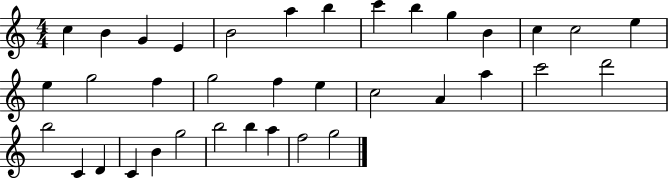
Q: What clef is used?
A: treble